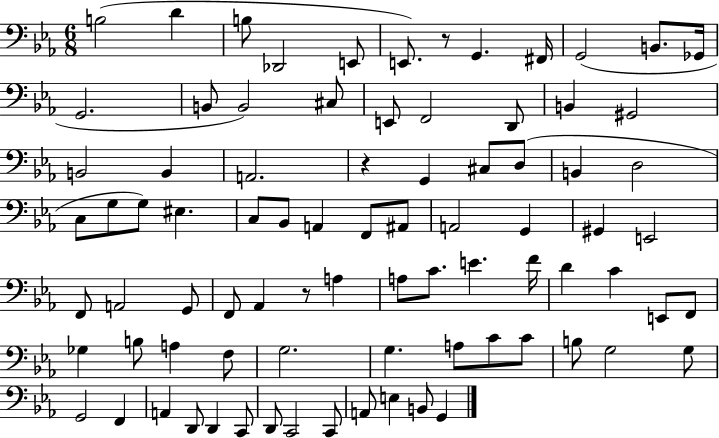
{
  \clef bass
  \numericTimeSignature
  \time 6/8
  \key ees \major
  b2( d'4 | b8 des,2 e,8 | e,8.) r8 g,4. fis,16 | g,2( b,8. ges,16 | \break g,2. | b,8 b,2) cis8 | e,8 f,2 d,8 | b,4 gis,2 | \break b,2 b,4 | a,2. | r4 g,4 cis8 d8( | b,4 d2 | \break c8 g8 g8) eis4. | c8 bes,8 a,4 f,8 ais,8 | a,2 g,4 | gis,4 e,2 | \break f,8 a,2 g,8 | f,8 aes,4 r8 a4 | a8 c'8. e'4. f'16 | d'4 c'4 e,8 f,8 | \break ges4 b8 a4 f8 | g2. | g4. a8 c'8 c'8 | b8 g2 g8 | \break g,2 f,4 | a,4 d,8 d,4 c,8 | d,8 c,2 c,8 | a,8 e4 b,8 g,4 | \break \bar "|."
}